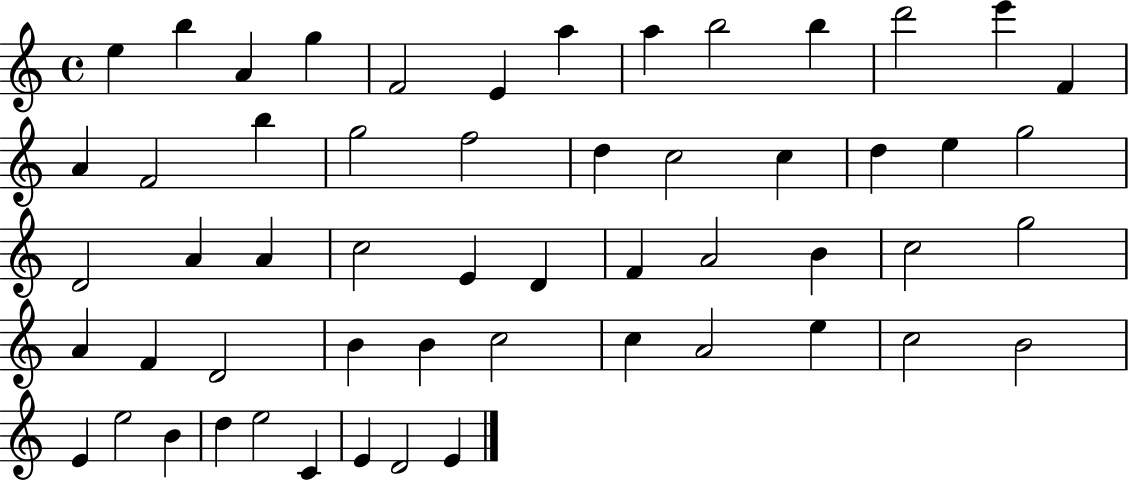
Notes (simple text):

E5/q B5/q A4/q G5/q F4/h E4/q A5/q A5/q B5/h B5/q D6/h E6/q F4/q A4/q F4/h B5/q G5/h F5/h D5/q C5/h C5/q D5/q E5/q G5/h D4/h A4/q A4/q C5/h E4/q D4/q F4/q A4/h B4/q C5/h G5/h A4/q F4/q D4/h B4/q B4/q C5/h C5/q A4/h E5/q C5/h B4/h E4/q E5/h B4/q D5/q E5/h C4/q E4/q D4/h E4/q